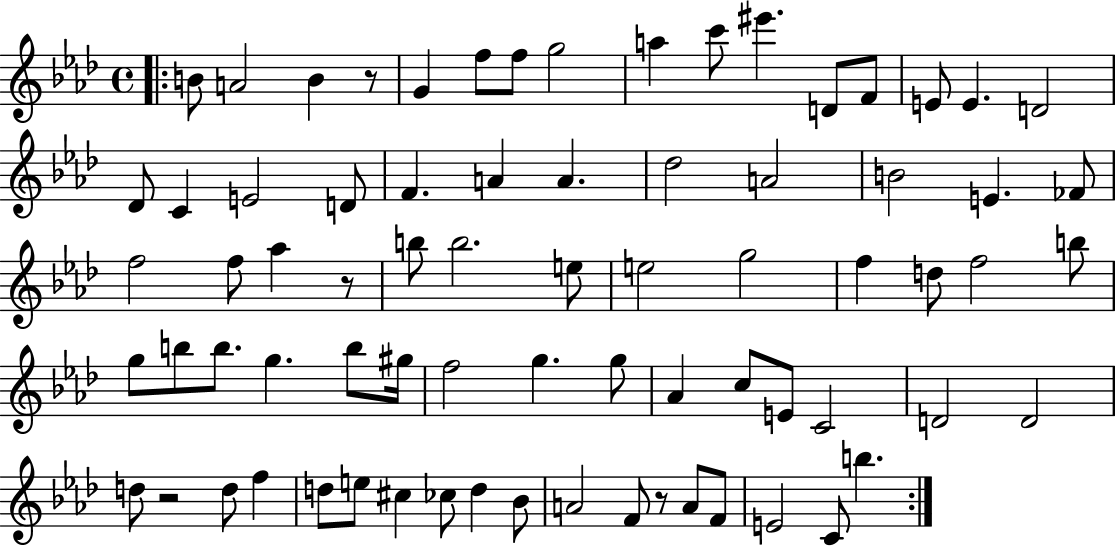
X:1
T:
M:C
L:1/8
K:Ab
|: =B =A4 =B2 z | G2 f f g4 | =a2 c' ^e'3 =D F | =E =E3 =D4 |
D C2 =E4 =D | F3 =A2 =A3 | d4 =A4 | =B4 =E3 _F |
f4 f a2 z | =b =b6 =e | =e4 g4 | f2 =d f4 =b |
g =b =b3/2 g3 =b ^g/2 | f4 g3 g | A2 c =E C4 | =D4 =D4 |
=d z4 =d f2 | =d =e ^c2 _c =d2 B | =A4 F z =A F | =E4 C =b3 :|